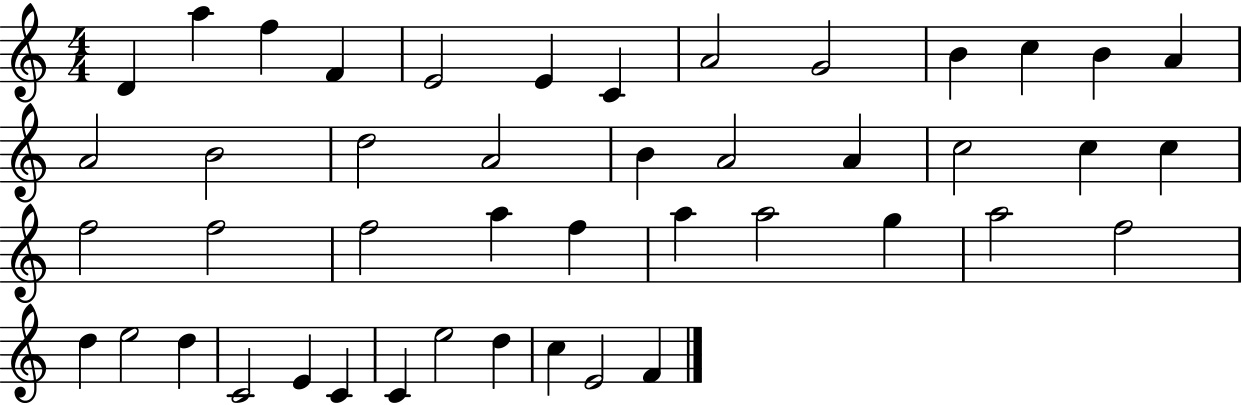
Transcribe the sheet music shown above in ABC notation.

X:1
T:
M:4/4
L:1/8
K:C
D2 a2 f2 F2 | E4 E2 C2 | A4 G4 | B2 c2 B2 A2 |
A4 B4 | d4 A4 | B2 A4 A2 | c4 c2 c2 |
f4 f4 | f4 a2 f2 | a2 a4 g2 | a4 f4 |
d2 e4 d2 | C4 E2 C2 | C2 e4 d2 | c2 E4 F2 |]